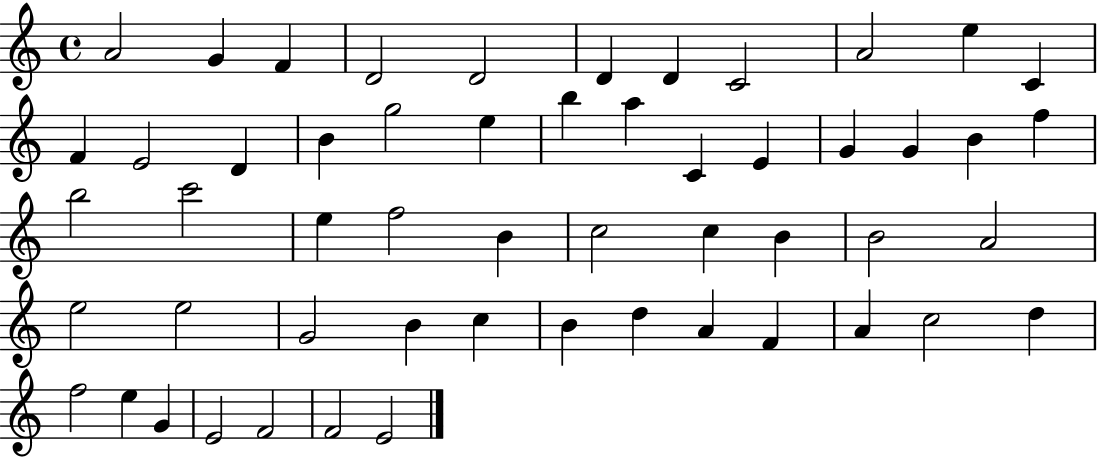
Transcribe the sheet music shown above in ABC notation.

X:1
T:
M:C
L:1/8
K:C
A4 G2 F2 | D4 D4 | D2 D2 C4 | A4 e2 C2 |
F2 E4 D2 | B2 g4 e2 | b2 a2 C2 E2 | G2 G2 B2 f2 |
b4 c'4 | e2 f4 B2 | c4 c2 B2 | B4 A4 |
e4 e4 | G4 B2 c2 | B2 d2 A2 F2 | A2 c4 d2 |
f4 e2 G2 | E4 F4 | F4 E4 |]